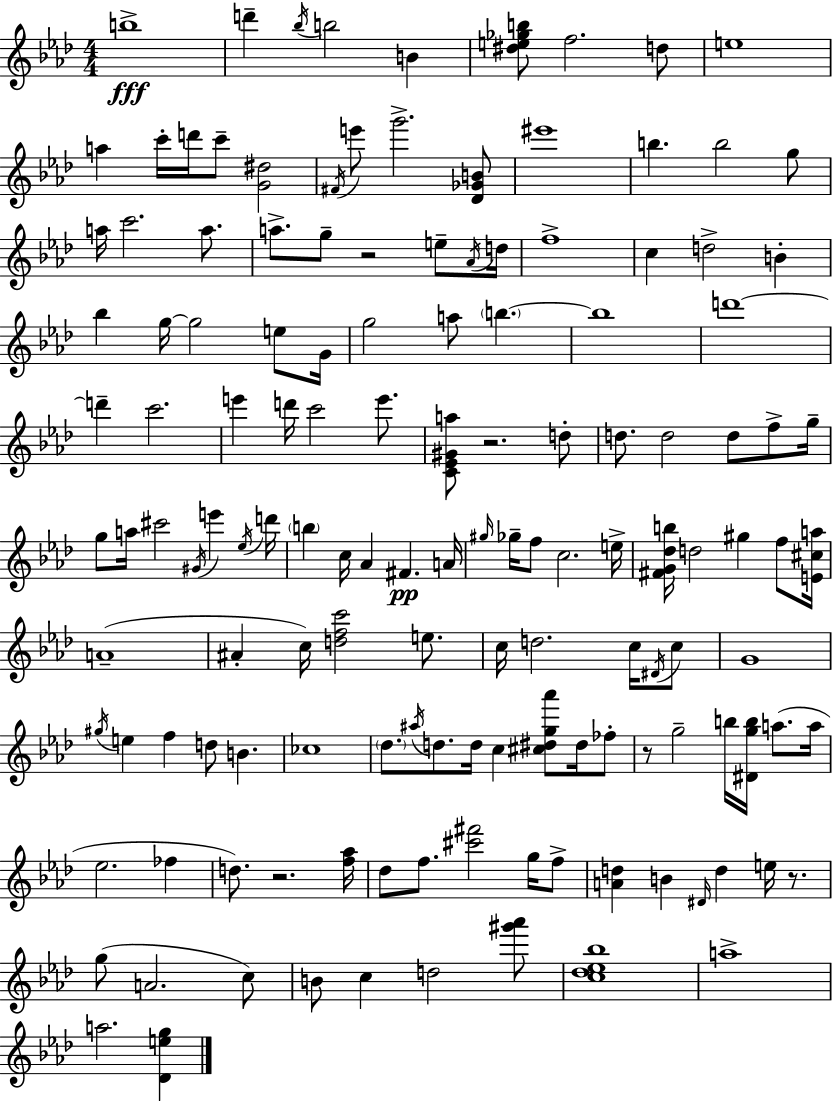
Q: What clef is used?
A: treble